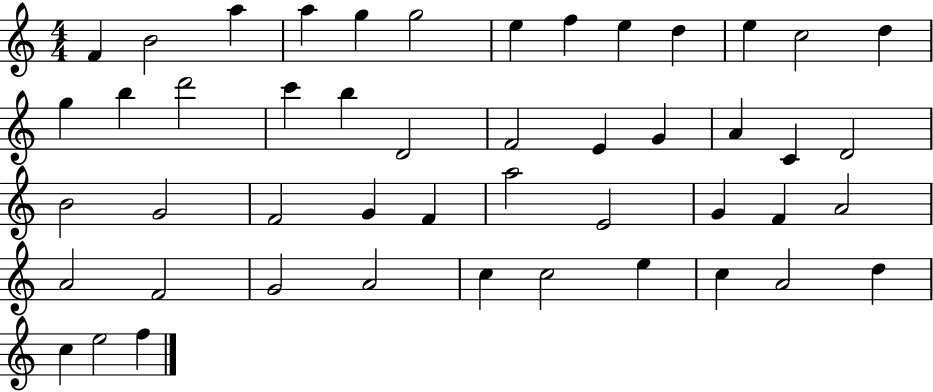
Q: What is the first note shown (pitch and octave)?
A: F4